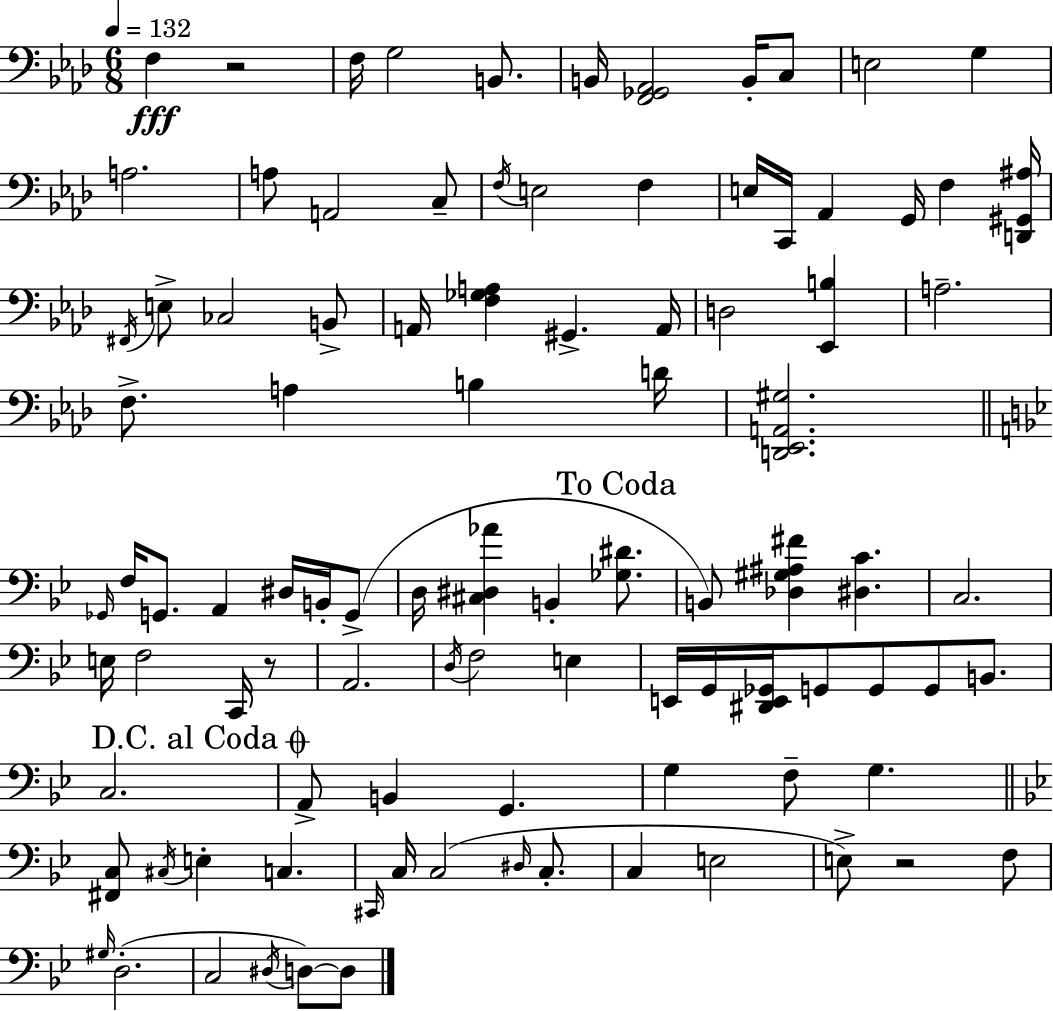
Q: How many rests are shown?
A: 3